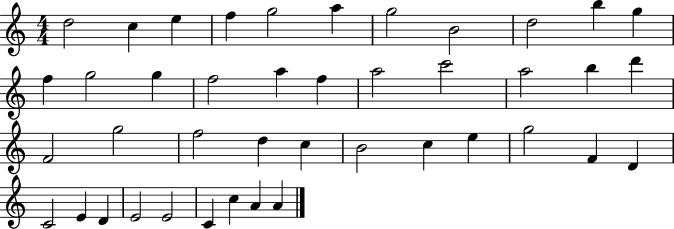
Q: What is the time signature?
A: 4/4